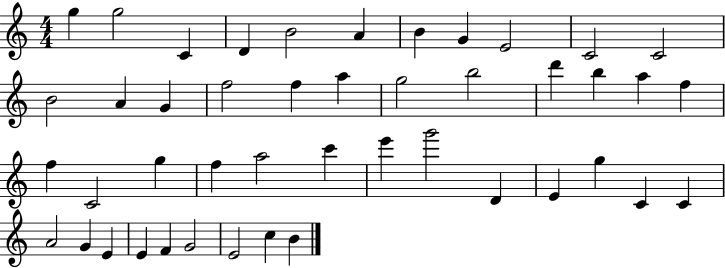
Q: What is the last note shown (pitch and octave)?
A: B4